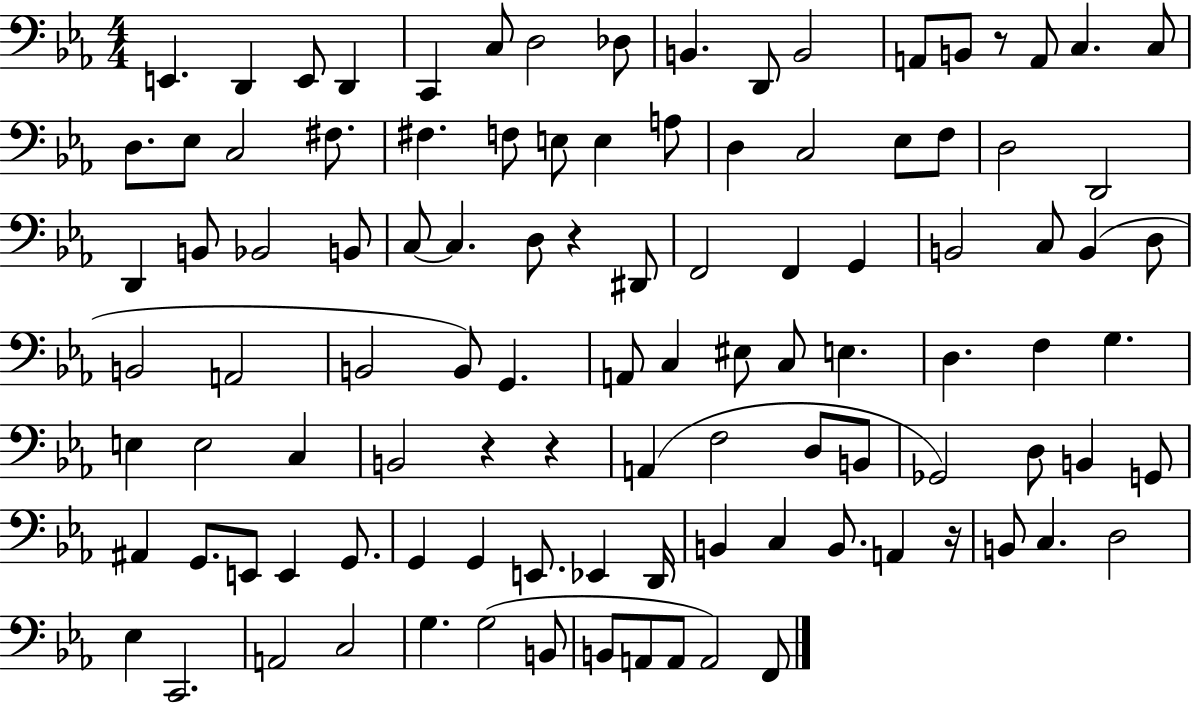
E2/q. D2/q E2/e D2/q C2/q C3/e D3/h Db3/e B2/q. D2/e B2/h A2/e B2/e R/e A2/e C3/q. C3/e D3/e. Eb3/e C3/h F#3/e. F#3/q. F3/e E3/e E3/q A3/e D3/q C3/h Eb3/e F3/e D3/h D2/h D2/q B2/e Bb2/h B2/e C3/e C3/q. D3/e R/q D#2/e F2/h F2/q G2/q B2/h C3/e B2/q D3/e B2/h A2/h B2/h B2/e G2/q. A2/e C3/q E#3/e C3/e E3/q. D3/q. F3/q G3/q. E3/q E3/h C3/q B2/h R/q R/q A2/q F3/h D3/e B2/e Gb2/h D3/e B2/q G2/e A#2/q G2/e. E2/e E2/q G2/e. G2/q G2/q E2/e. Eb2/q D2/s B2/q C3/q B2/e. A2/q R/s B2/e C3/q. D3/h Eb3/q C2/h. A2/h C3/h G3/q. G3/h B2/e B2/e A2/e A2/e A2/h F2/e